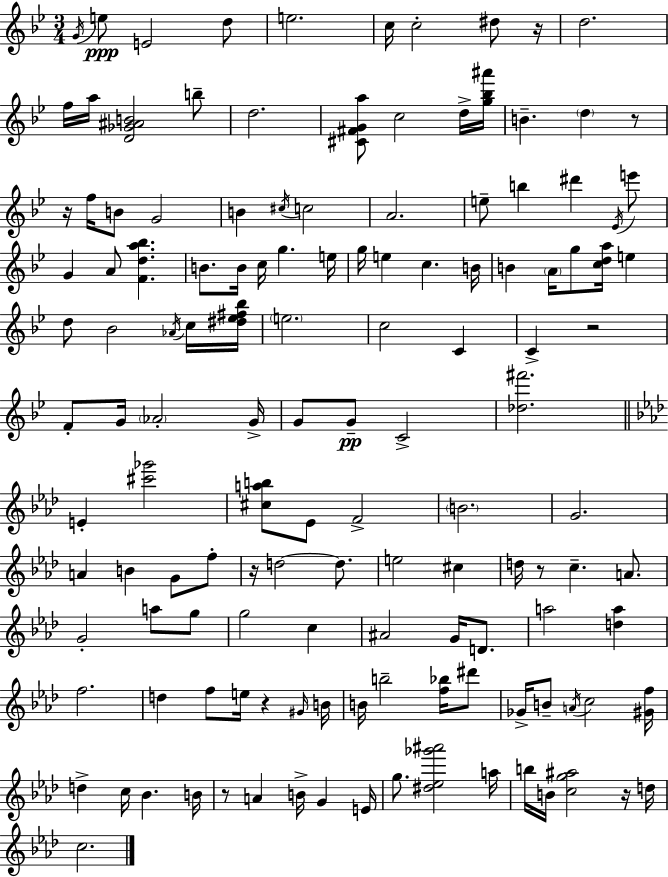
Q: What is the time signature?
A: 3/4